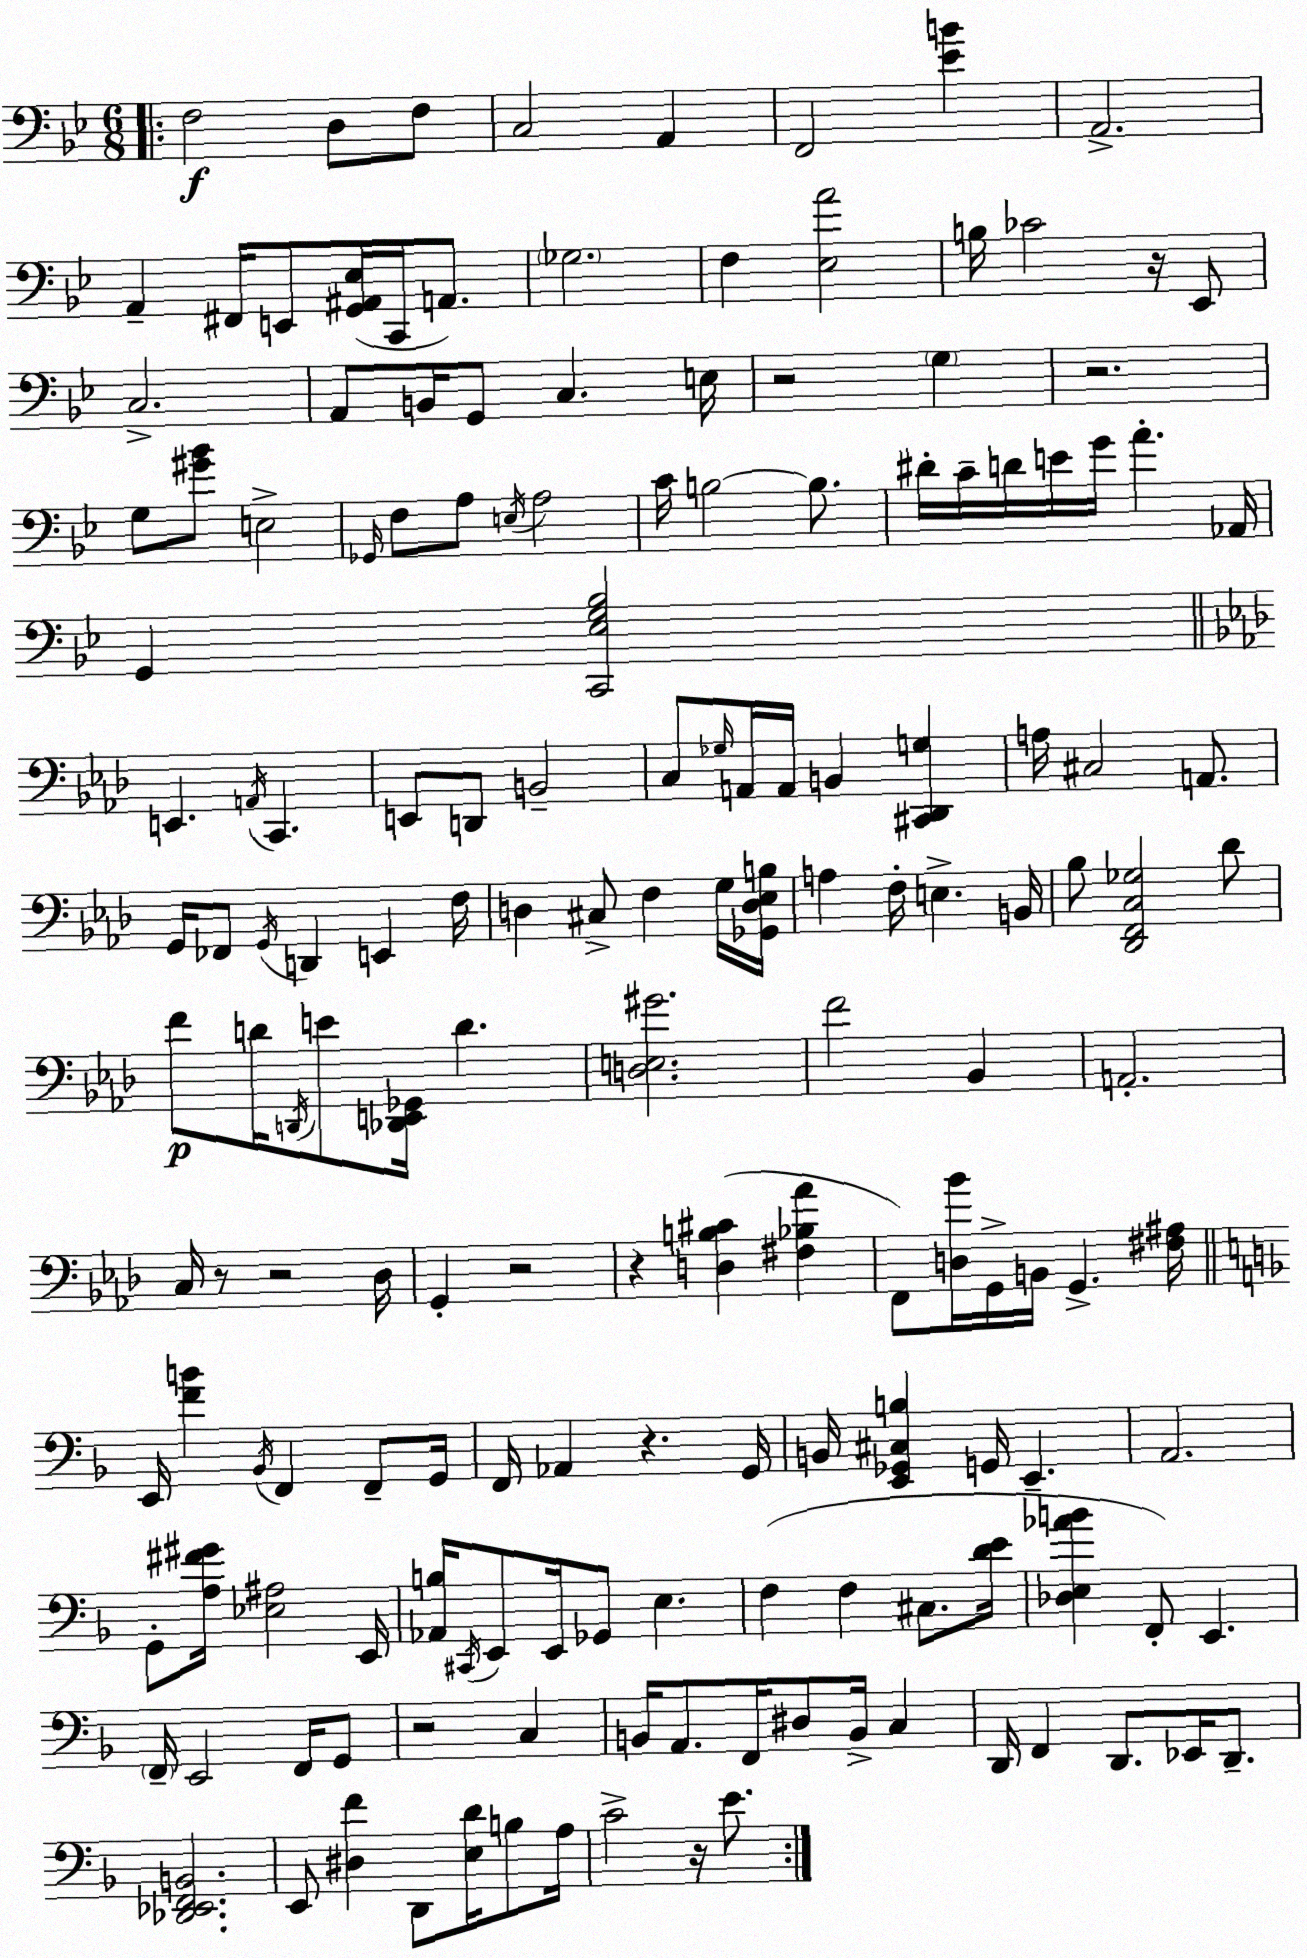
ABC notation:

X:1
T:
M:6/8
L:1/8
K:Gm clef=bass
|: !f!F,4 D, F, | C,4 A,,2 | F,,4 [E=B]2 | !accent!A,,6 |
!tenuto!A,,2 ^F,,/2 =E,, ([G,,^A,,_E,]/2 C,,/2 =A,,3/2) | _G,6 | F,2 [E,A]4 | =B,/2 _C4 z/2 E,, |
!accent!C,6 | A,, =B,,/2 G,, C,3 =E,/2 | z4 G,2 | z6 |
G, [^GB] !accent!=E,4 | {_G,,/2} F, A, {/=E,/2} A,4 | C/2 =B,4- =B,3/2 | .^D/2 !tenuto!C/2 =D/2 =E/2 G/2 .A3 _A,,/2 |
G,,2 [C,,E,G,B,]4 ||
K:Ab clef=bass
=E,,3 {/=A,,/2} C,,3 | =E,, =D,, !tenuto!=B,,4 | C, {_G,/2} =A,,/2 =A,,/2 =B,,2 [^C,,D,,=G,]2 | =A,/2 ^C,4 =A,,3/2 |
G,,/2 _F,, {/G,,/2} =D,,2 =E,,2 =F,/2 | =D,2 !accent!^C, F,2 G,/2 [_G,,=D,E,=B,]/2 | =A,2 .F,/2 !accent!=E,3 =B,,/2 | B, [D,,F,,C,_G,]4 D |
!p!F =D/2 {/=D,,/2} =E [_D,,=E,,_G,,]/2 =D3 | [=D,=E,^G]6 | F4 B,,2 | .=A,,6 |
C,/2 z z4 D,/2 | .G,,2 z4 | z2 ([=D,=B,^C]2 [^F,_B,A]2 | F,,) [=D,B]/2 !accent!G,,/2 =B,,/2 !accent!G,,3 [^F,^A,]/2 ||
K:F clef=bass
E,,/2 [F=B]2 {/_B,,/2} F,,2 !tenuto!F,, G,,/2 | F,,/2 _A,,2 z3 G,,/2 | =B,,/2 [E,,_G,,^C,=B,]2 =G,,/2 !tenuto!E,,3 | A,,6 |
.G,, [A,^F^G]/2 [_E,^A,]4 =E,,/2 | [_A,,=B,]/2 {/^C,,/2} E,, E,,/2 _G,, E,3 | (F,2 F,2 ^C,3/2 [DE]/2 | [_D,E,_A=B]2 .F,,) E,,3 |
!tenuto!F,,/2 E,,4 F,,/2 G,, | z4 C,2 | =B,,/2 A,,3/2 F,,/2 ^D, !accent!=B,,/2 C,2 | D,,/2 F,,2 D,,3/2 _E,,/2 !tenuto!D,,3/2 |
[_D,,_E,,F,,=B,,]6 | E,, [^D,F]2 =D,, [E,=D]/2 =B, A,/2 | !accent!C4 z/2 E3/2 :|